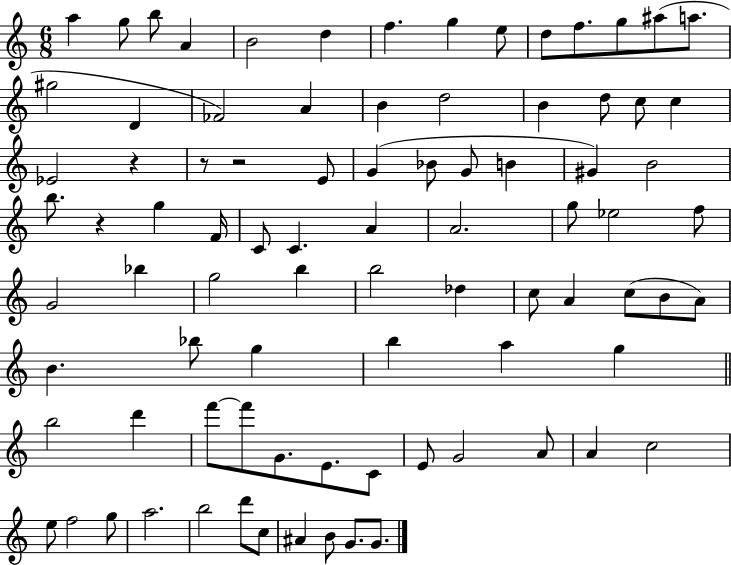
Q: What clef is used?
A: treble